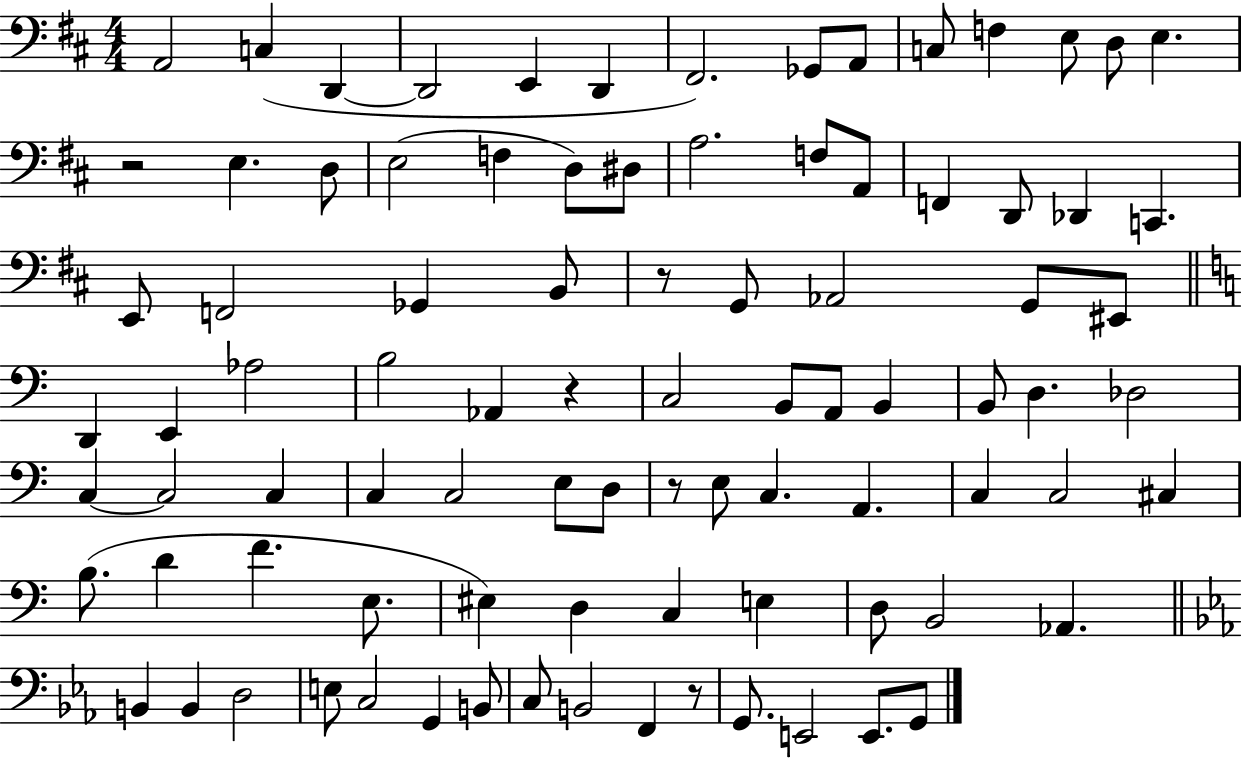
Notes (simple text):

A2/h C3/q D2/q D2/h E2/q D2/q F#2/h. Gb2/e A2/e C3/e F3/q E3/e D3/e E3/q. R/h E3/q. D3/e E3/h F3/q D3/e D#3/e A3/h. F3/e A2/e F2/q D2/e Db2/q C2/q. E2/e F2/h Gb2/q B2/e R/e G2/e Ab2/h G2/e E#2/e D2/q E2/q Ab3/h B3/h Ab2/q R/q C3/h B2/e A2/e B2/q B2/e D3/q. Db3/h C3/q C3/h C3/q C3/q C3/h E3/e D3/e R/e E3/e C3/q. A2/q. C3/q C3/h C#3/q B3/e. D4/q F4/q. E3/e. E#3/q D3/q C3/q E3/q D3/e B2/h Ab2/q. B2/q B2/q D3/h E3/e C3/h G2/q B2/e C3/e B2/h F2/q R/e G2/e. E2/h E2/e. G2/e